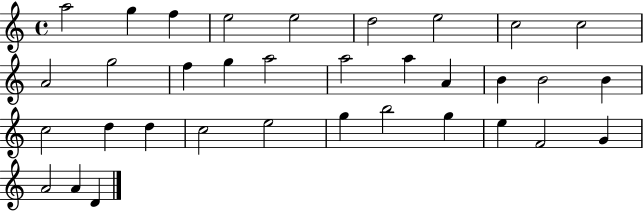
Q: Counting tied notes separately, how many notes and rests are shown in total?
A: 34